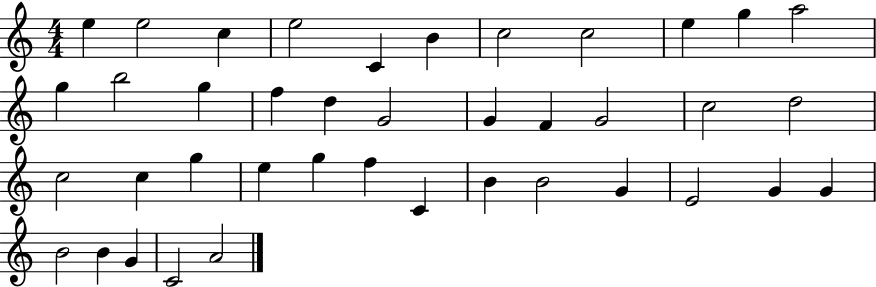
{
  \clef treble
  \numericTimeSignature
  \time 4/4
  \key c \major
  e''4 e''2 c''4 | e''2 c'4 b'4 | c''2 c''2 | e''4 g''4 a''2 | \break g''4 b''2 g''4 | f''4 d''4 g'2 | g'4 f'4 g'2 | c''2 d''2 | \break c''2 c''4 g''4 | e''4 g''4 f''4 c'4 | b'4 b'2 g'4 | e'2 g'4 g'4 | \break b'2 b'4 g'4 | c'2 a'2 | \bar "|."
}